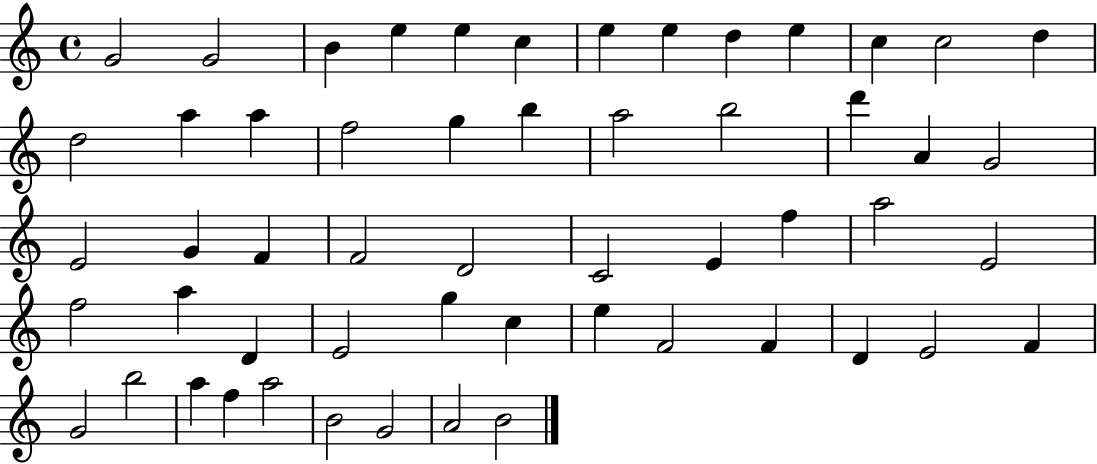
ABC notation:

X:1
T:
M:C
L:1/8
K:C
G4 G4 | B2 e2 e2 c2 | e2 e2 d2 e2 | c2 c4 d2 |
d4 a2 a2 | f4 g2 b2 | a4 b4 | d'2 A2 G4 |
E4 G2 F2 | F4 D4 | C4 E2 f2 | a4 E4 |
f4 a2 D2 | E4 g2 c2 | e2 F4 F2 | D2 E4 F2 |
G4 b4 | a2 f2 a4 | B4 G4 | A4 B4 |]